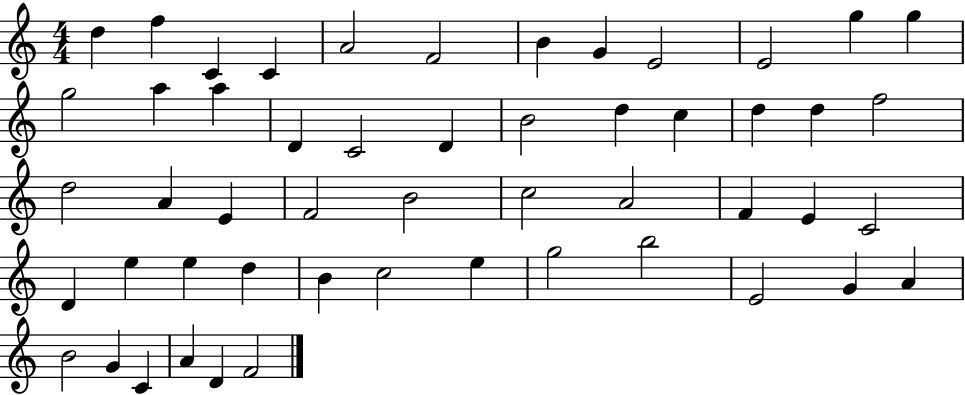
D5/q F5/q C4/q C4/q A4/h F4/h B4/q G4/q E4/h E4/h G5/q G5/q G5/h A5/q A5/q D4/q C4/h D4/q B4/h D5/q C5/q D5/q D5/q F5/h D5/h A4/q E4/q F4/h B4/h C5/h A4/h F4/q E4/q C4/h D4/q E5/q E5/q D5/q B4/q C5/h E5/q G5/h B5/h E4/h G4/q A4/q B4/h G4/q C4/q A4/q D4/q F4/h